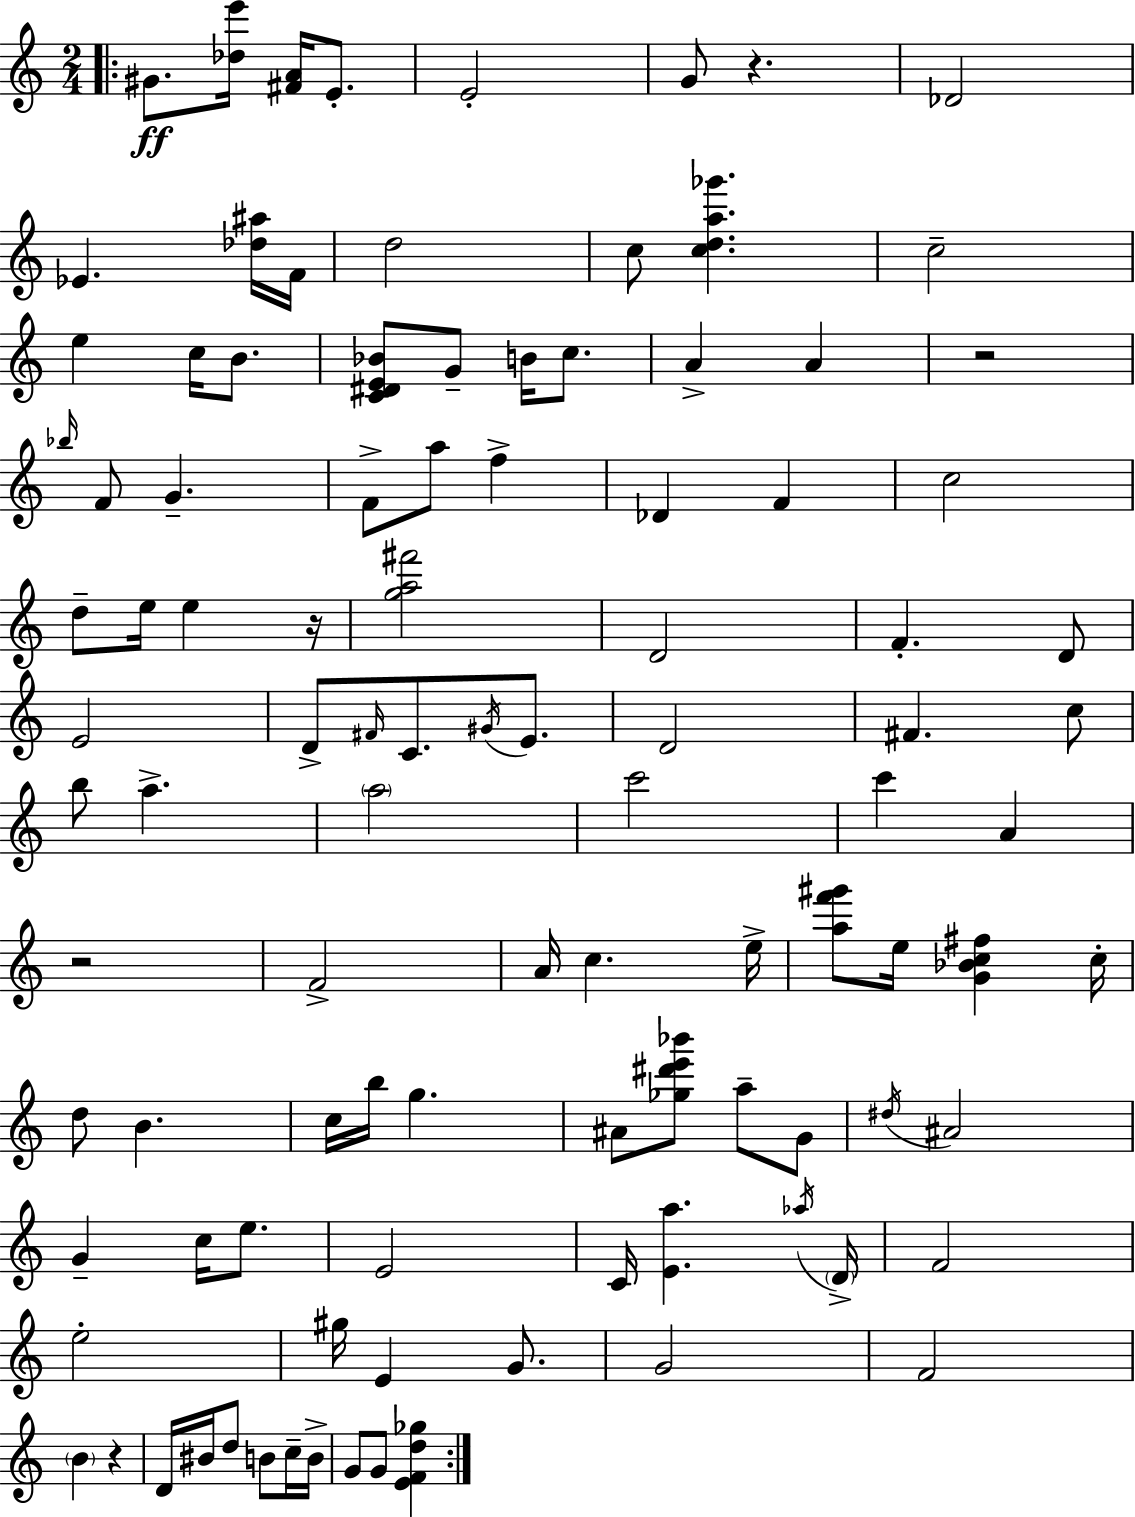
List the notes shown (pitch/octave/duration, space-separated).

G#4/e. [Db5,E6]/s [F#4,A4]/s E4/e. E4/h G4/e R/q. Db4/h Eb4/q. [Db5,A#5]/s F4/s D5/h C5/e [C5,D5,A5,Gb6]/q. C5/h E5/q C5/s B4/e. [C4,D#4,E4,Bb4]/e G4/e B4/s C5/e. A4/q A4/q R/h {Bb5/s} F4/e G4/q. F4/e A5/e F5/q Db4/q F4/q C5/h D5/e E5/s E5/q R/s [G5,A5,F#6]/h D4/h F4/q. D4/e E4/h D4/e {F#4/s} C4/e. {G#4/s} E4/e. D4/h F#4/q. C5/e B5/e A5/q. A5/h C6/h C6/q A4/q R/h F4/h A4/s C5/q. E5/s [A5,F6,G#6]/e E5/s [G4,Bb4,C5,F#5]/q C5/s D5/e B4/q. C5/s B5/s G5/q. A#4/e [Gb5,D#6,E6,Bb6]/e A5/e G4/e {D#5/s} A#4/h G4/q C5/s E5/e. E4/h C4/s [E4,A5]/q. {Ab5/s} D4/s F4/h E5/h G#5/s E4/q G4/e. G4/h F4/h B4/q R/q D4/s B#4/s D5/e B4/e C5/s B4/s G4/e G4/e [E4,F4,D5,Gb5]/q